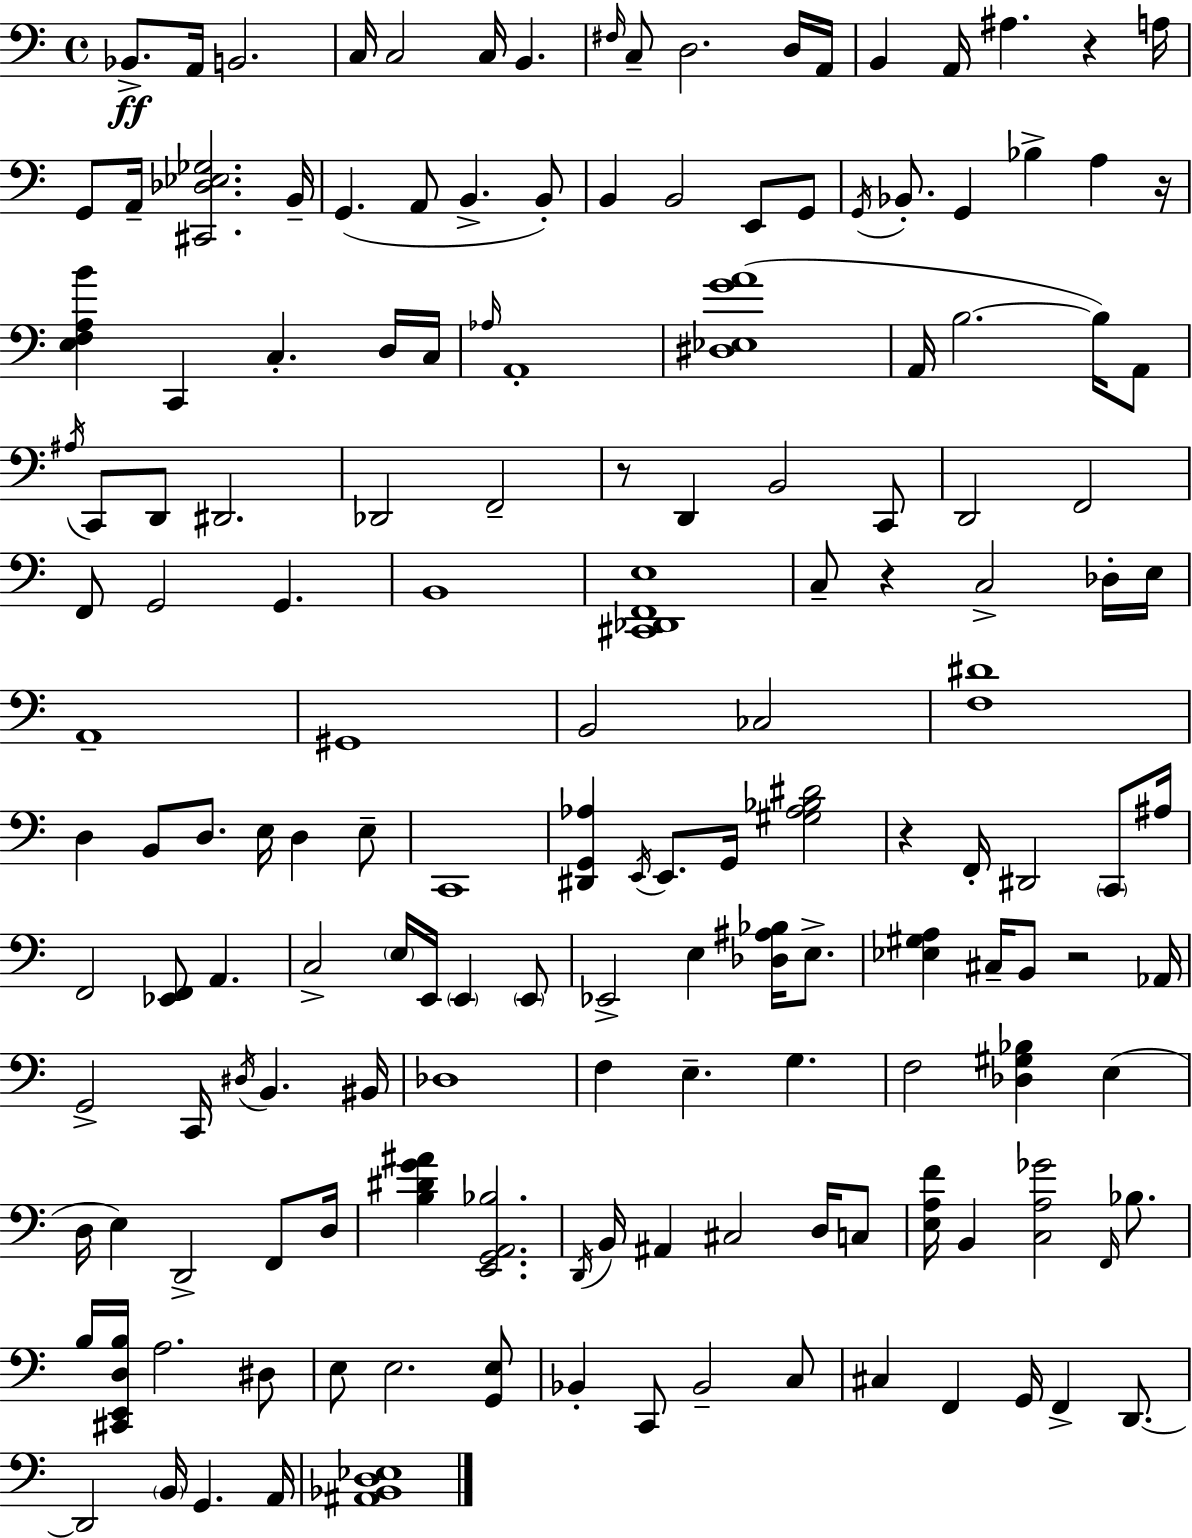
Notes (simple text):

Bb2/e. A2/s B2/h. C3/s C3/h C3/s B2/q. {F#3/s} C3/e D3/h. D3/s A2/s B2/q A2/s A#3/q. R/q A3/s G2/e A2/s [C#2,Db3,Eb3,Gb3]/h. B2/s G2/q. A2/e B2/q. B2/e B2/q B2/h E2/e G2/e {G2/s} Bb2/e. G2/q Bb3/q A3/q R/s [E3,F3,A3,B4]/q C2/q C3/q. D3/s C3/s {Ab3/s} A2/w [D#3,Eb3,G4,A4]/w A2/s B3/h. B3/s A2/e {A#3/s} C2/e D2/e D#2/h. Db2/h F2/h R/e D2/q B2/h C2/e D2/h F2/h F2/e G2/h G2/q. B2/w [C#2,Db2,F2,E3]/w C3/e R/q C3/h Db3/s E3/s A2/w G#2/w B2/h Cb3/h [F3,D#4]/w D3/q B2/e D3/e. E3/s D3/q E3/e C2/w [D#2,G2,Ab3]/q {E2/s} E2/e. G2/s [G#3,Ab3,Bb3,D#4]/h R/q F2/s D#2/h C2/e A#3/s F2/h [Eb2,F2]/e A2/q. C3/h E3/s E2/s E2/q E2/e Eb2/h E3/q [Db3,A#3,Bb3]/s E3/e. [Eb3,G#3,A3]/q C#3/s B2/e R/h Ab2/s G2/h C2/s {D#3/s} B2/q. B#2/s Db3/w F3/q E3/q. G3/q. F3/h [Db3,G#3,Bb3]/q E3/q D3/s E3/q D2/h F2/e D3/s [B3,D#4,G4,A#4]/q [E2,G2,A2,Bb3]/h. {D2/s} B2/s A#2/q C#3/h D3/s C3/e [E3,A3,F4]/s B2/q [C3,A3,Gb4]/h {F2/s} Bb3/e. B3/s [C#2,E2,D3,B3]/s A3/h. D#3/e E3/e E3/h. [G2,E3]/e Bb2/q C2/e Bb2/h C3/e C#3/q F2/q G2/s F2/q D2/e. D2/h B2/s G2/q. A2/s [A#2,Bb2,D3,Eb3]/w